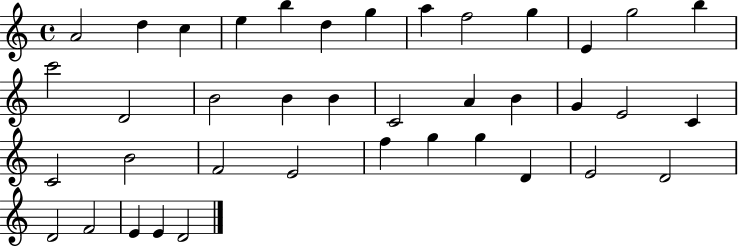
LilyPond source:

{
  \clef treble
  \time 4/4
  \defaultTimeSignature
  \key c \major
  a'2 d''4 c''4 | e''4 b''4 d''4 g''4 | a''4 f''2 g''4 | e'4 g''2 b''4 | \break c'''2 d'2 | b'2 b'4 b'4 | c'2 a'4 b'4 | g'4 e'2 c'4 | \break c'2 b'2 | f'2 e'2 | f''4 g''4 g''4 d'4 | e'2 d'2 | \break d'2 f'2 | e'4 e'4 d'2 | \bar "|."
}